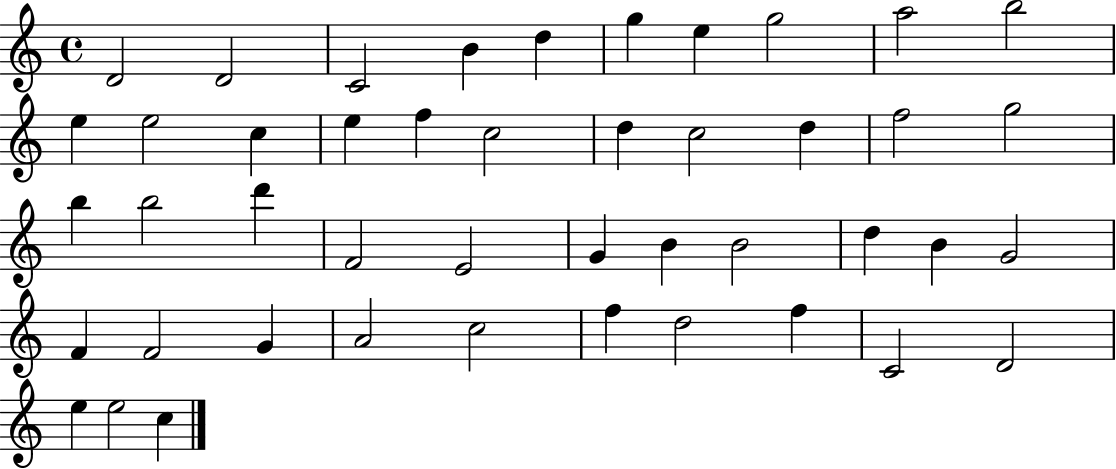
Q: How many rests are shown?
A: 0